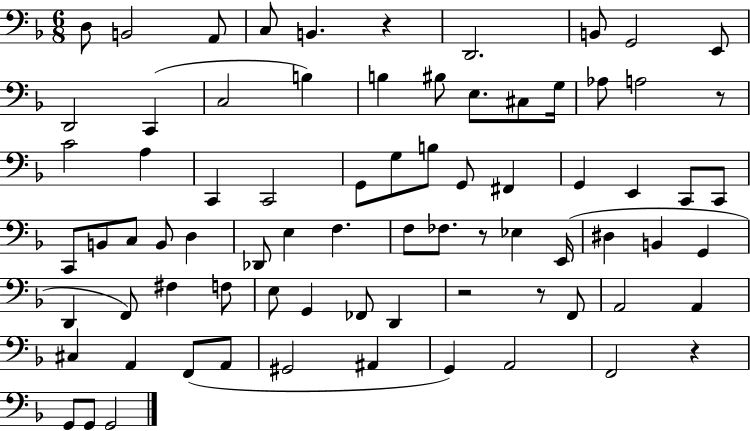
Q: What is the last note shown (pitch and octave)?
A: G2